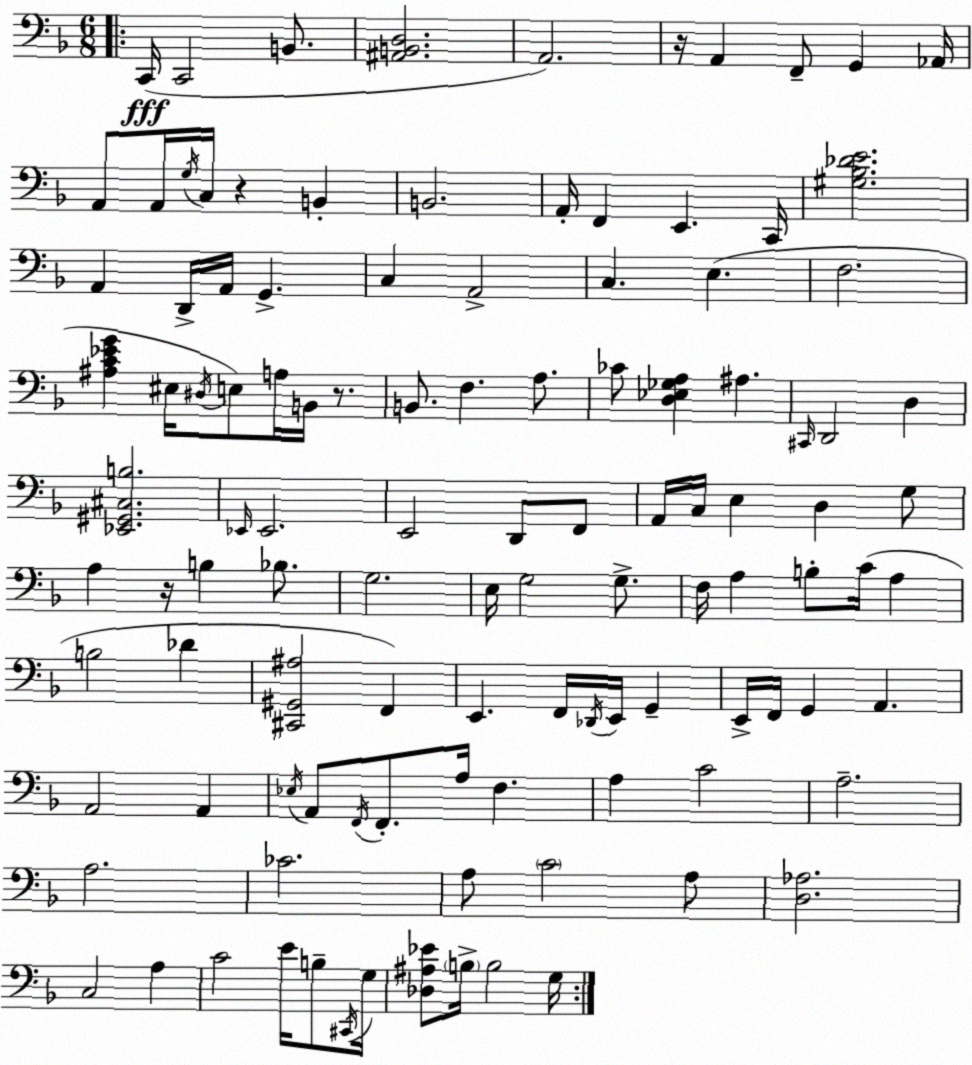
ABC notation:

X:1
T:
M:6/8
L:1/8
K:Dm clef=bass
|: (!fff!C,,/2 C,,4 =B,,3/2 | [^A,,=B,,D,]6 | A,,6) | z/2 A,,2 !tenuto!F,, G,,2 _A,,/2 |
A,, A,,/2 {/G,/2} C,/2 z2 .=B,,2 | =B,,6 | .A,,/2 F,,2 E,,3 C,,/2 | [^G,B,_DE]6 |
A,,2 !accent!D,,/2 A,,/2 !accent!G,,3 | C,2 !accent!A,,4 | C,3 (E,3 | F,6 |
[^A,C_EG]2 ^E,/2 {/^D,/2} =E,) =A,/2 =B,,/2 z3/2 | =B,,3/2 F,3 A,3/2 | _C [D,_E,_G,A,]2 ^A,3 | {^C,,/2} D,,4 D,2 |
[_E,,^G,,^C,=B,]6 | {_E,,/2} _E,,6 | E,,4 D,, F,, | A,,/2 C,/2 E,2 D,2 G, |
A,2 z/2 =B,2 _B,3/2 | G,6 | E,/2 G,4 !accent!G,3/2 | F,/2 A,2 .=B, (C/2 A,2 |
=B,4 _D2 | [^C,,^G,,^A,]4 F,,2) | E,,3 F,,/2 {/_D,,/2} E,,/2 !tenuto!G,,2 | !accent!E,,/2 F,,/2 G,,2 A,,3 |
A,,4 A,,2 | {/_E,/2} A,, {/F,,/2} .F,,3/2 A,/2 F,3 | A,2 C4 | !tenuto!A,6 |
A,6 | _C6 | A, C4 A, | [D,_A,]6 |
C,4 A,2 | C4 E/2 !tenuto!=B, {/^C,,/2} G,/2 | [_D,^A,_E] !accent!=B,/2 =B,4 G,/2 :|